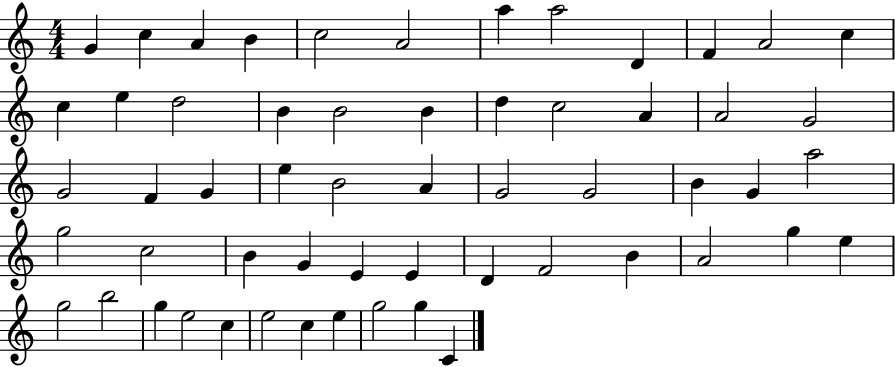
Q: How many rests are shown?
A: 0